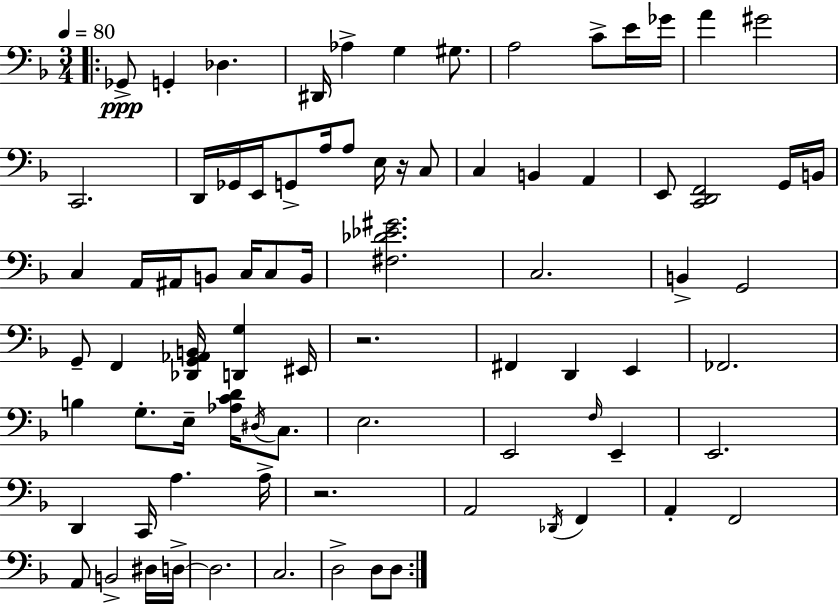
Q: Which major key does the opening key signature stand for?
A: F major